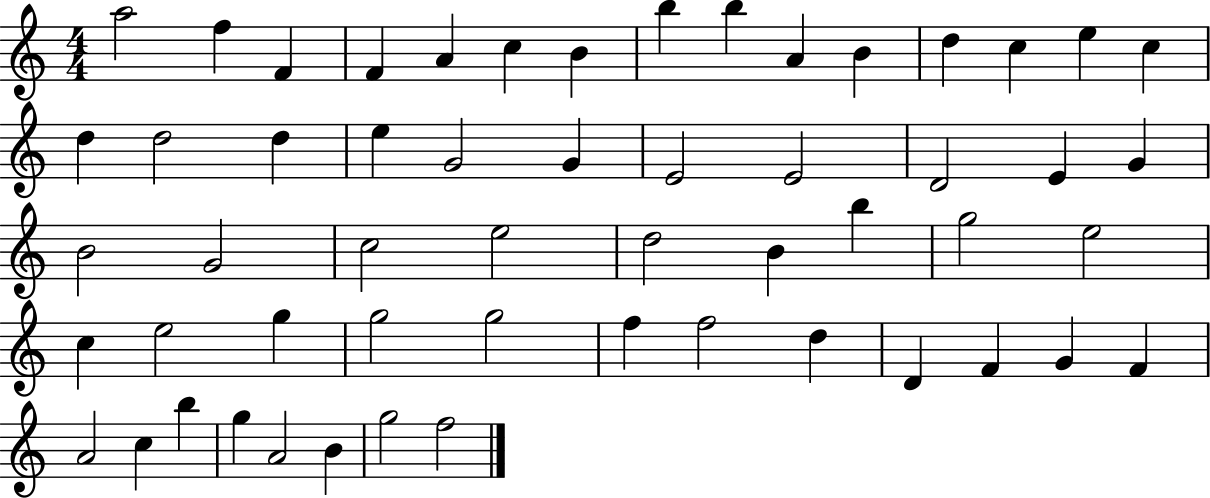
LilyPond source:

{
  \clef treble
  \numericTimeSignature
  \time 4/4
  \key c \major
  a''2 f''4 f'4 | f'4 a'4 c''4 b'4 | b''4 b''4 a'4 b'4 | d''4 c''4 e''4 c''4 | \break d''4 d''2 d''4 | e''4 g'2 g'4 | e'2 e'2 | d'2 e'4 g'4 | \break b'2 g'2 | c''2 e''2 | d''2 b'4 b''4 | g''2 e''2 | \break c''4 e''2 g''4 | g''2 g''2 | f''4 f''2 d''4 | d'4 f'4 g'4 f'4 | \break a'2 c''4 b''4 | g''4 a'2 b'4 | g''2 f''2 | \bar "|."
}